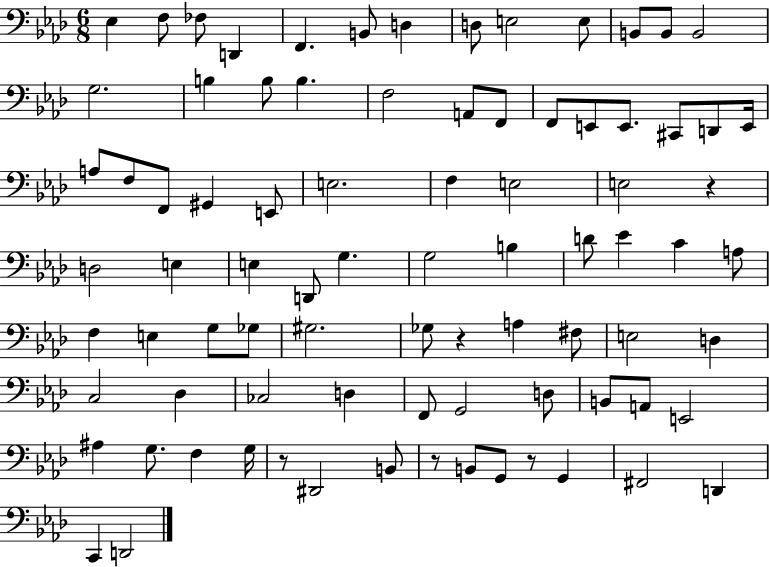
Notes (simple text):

Eb3/q F3/e Fb3/e D2/q F2/q. B2/e D3/q D3/e E3/h E3/e B2/e B2/e B2/h G3/h. B3/q B3/e B3/q. F3/h A2/e F2/e F2/e E2/e E2/e. C#2/e D2/e E2/s A3/e F3/e F2/e G#2/q E2/e E3/h. F3/q E3/h E3/h R/q D3/h E3/q E3/q D2/e G3/q. G3/h B3/q D4/e Eb4/q C4/q A3/e F3/q E3/q G3/e Gb3/e G#3/h. Gb3/e R/q A3/q F#3/e E3/h D3/q C3/h Db3/q Cb3/h D3/q F2/e G2/h D3/e B2/e A2/e E2/h A#3/q G3/e. F3/q G3/s R/e D#2/h B2/e R/e B2/e G2/e R/e G2/q F#2/h D2/q C2/q D2/h